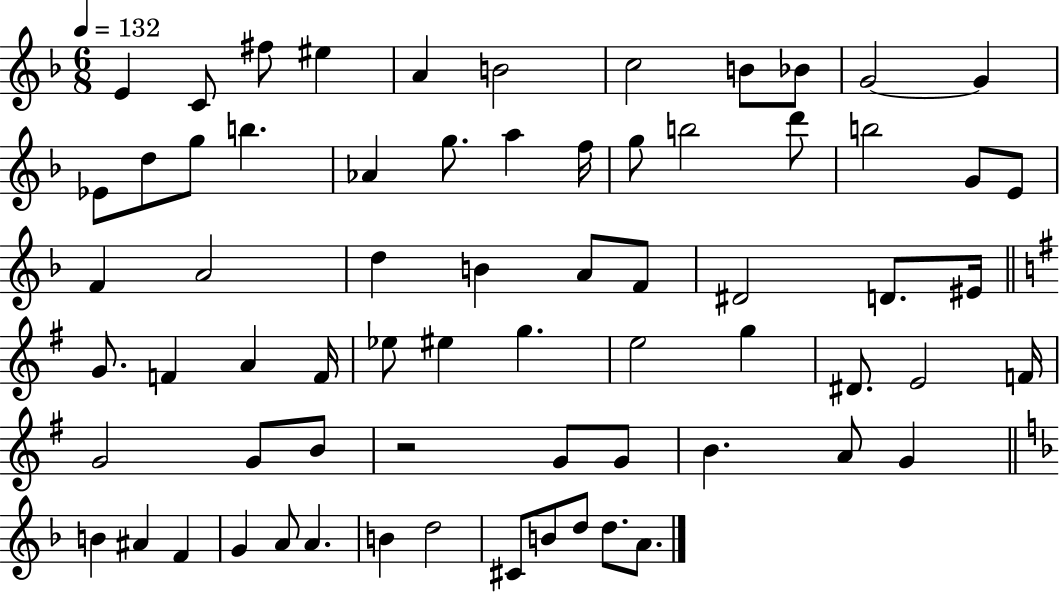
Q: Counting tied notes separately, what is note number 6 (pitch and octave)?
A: B4